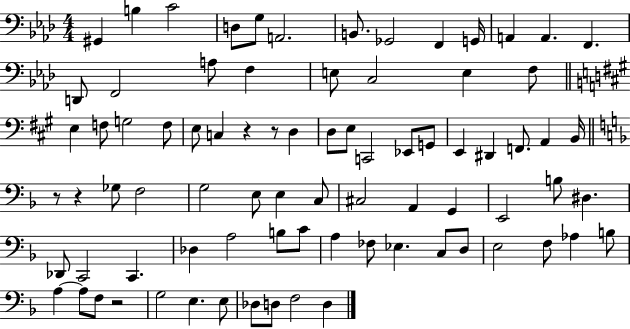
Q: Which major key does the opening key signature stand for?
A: Ab major